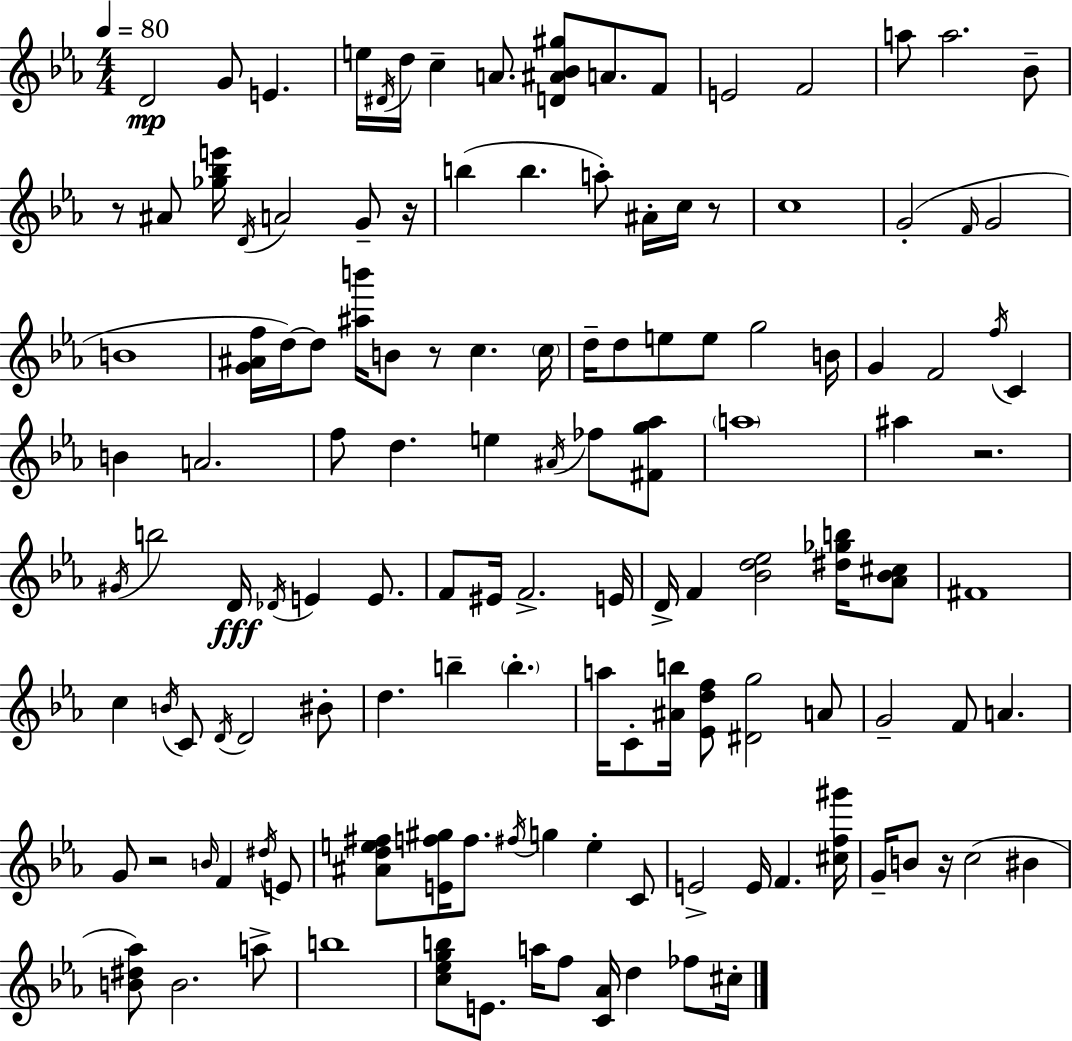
D4/h G4/e E4/q. E5/s {D#4/s} D5/s C5/q A4/e. [D4,A#4,Bb4,G#5]/e A4/e. F4/e E4/h F4/h A5/e A5/h. Bb4/e R/e A#4/e [Gb5,Bb5,E6]/s {D4/s} A4/h G4/e R/s B5/q B5/q. A5/e A#4/s C5/s R/e C5/w G4/h {F4/s} G4/h B4/w [G4,A#4,F5]/s D5/s D5/e [A#5,B6]/s B4/e R/e C5/q. C5/s D5/s D5/e E5/e E5/e G5/h B4/s G4/q F4/h {F5/s} C4/q B4/q A4/h. F5/e D5/q. E5/q {A#4/s} Fb5/e [F#4,G5,Ab5]/e A5/w A#5/q R/h. {G#4/s} B5/h D4/s {Db4/s} E4/q E4/e. F4/e E#4/s F4/h. E4/s D4/s F4/q [Bb4,D5,Eb5]/h [D#5,Gb5,B5]/s [Ab4,Bb4,C#5]/e F#4/w C5/q {B4/s} C4/e {D4/s} D4/h B#4/e D5/q. B5/q B5/q. A5/s C4/e [A#4,B5]/s [Eb4,D5,F5]/e [D#4,G5]/h A4/e G4/h F4/e A4/q. G4/e R/h {B4/s} F4/q {D#5/s} E4/e [A#4,D5,E5,F#5]/e [E4,F5,G#5]/s F5/e. {F#5/s} G5/q E5/q C4/e E4/h E4/s F4/q. [C#5,F5,G#6]/s G4/s B4/e R/s C5/h B#4/q [B4,D#5,Ab5]/e B4/h. A5/e B5/w [C5,Eb5,G5,B5]/e E4/e. A5/s F5/e [C4,Ab4]/s D5/q Fb5/e C#5/s